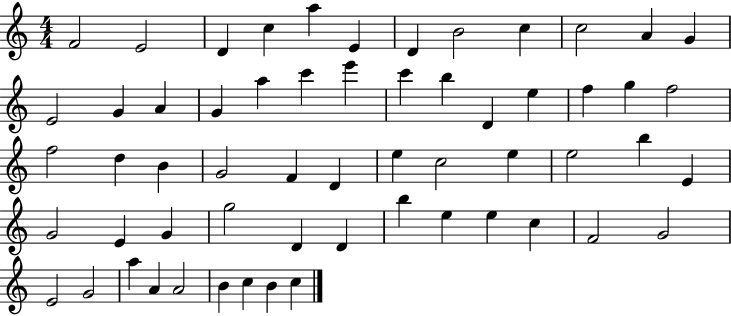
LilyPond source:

{
  \clef treble
  \numericTimeSignature
  \time 4/4
  \key c \major
  f'2 e'2 | d'4 c''4 a''4 e'4 | d'4 b'2 c''4 | c''2 a'4 g'4 | \break e'2 g'4 a'4 | g'4 a''4 c'''4 e'''4 | c'''4 b''4 d'4 e''4 | f''4 g''4 f''2 | \break f''2 d''4 b'4 | g'2 f'4 d'4 | e''4 c''2 e''4 | e''2 b''4 e'4 | \break g'2 e'4 g'4 | g''2 d'4 d'4 | b''4 e''4 e''4 c''4 | f'2 g'2 | \break e'2 g'2 | a''4 a'4 a'2 | b'4 c''4 b'4 c''4 | \bar "|."
}